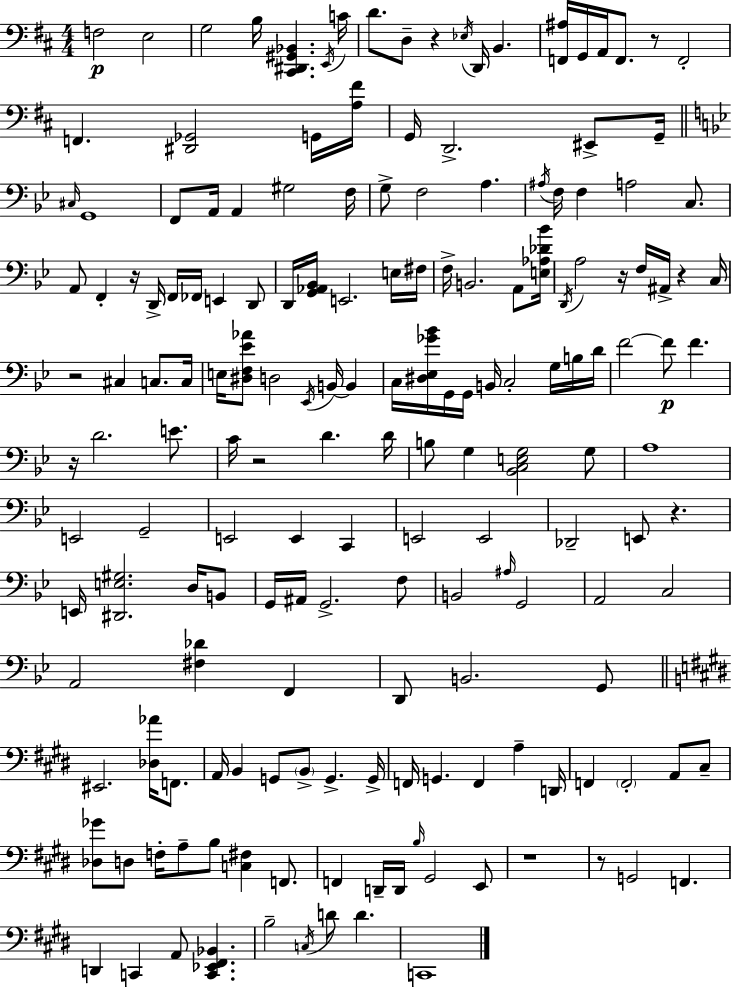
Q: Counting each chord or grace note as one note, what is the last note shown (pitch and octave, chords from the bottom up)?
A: C2